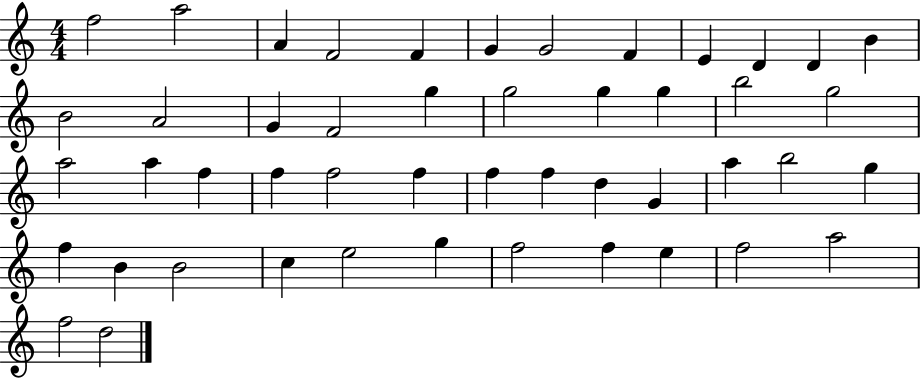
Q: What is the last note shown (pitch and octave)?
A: D5